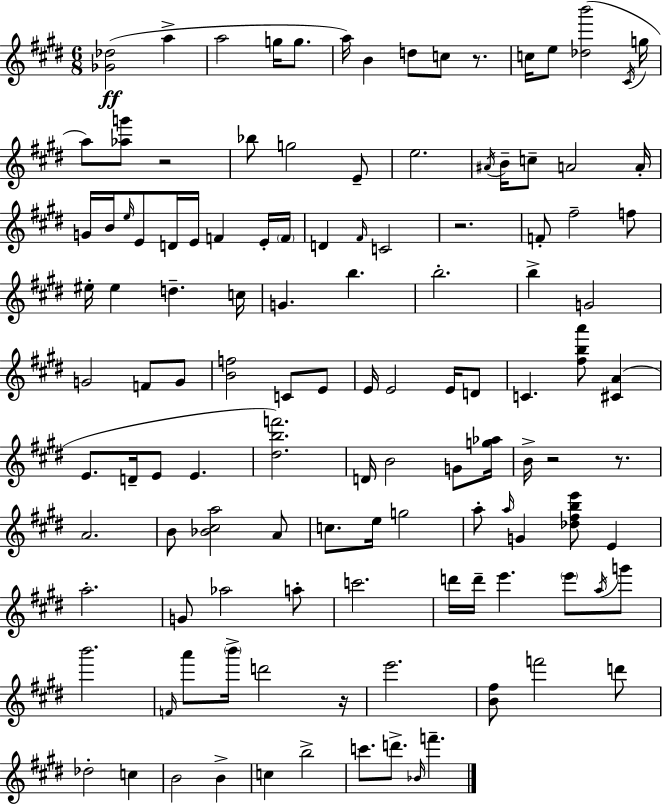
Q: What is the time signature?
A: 6/8